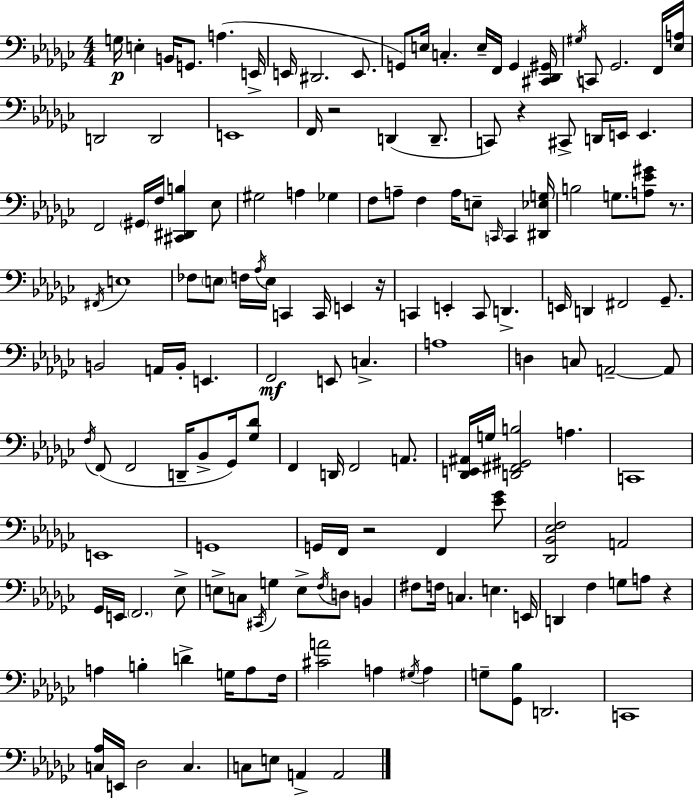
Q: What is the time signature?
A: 4/4